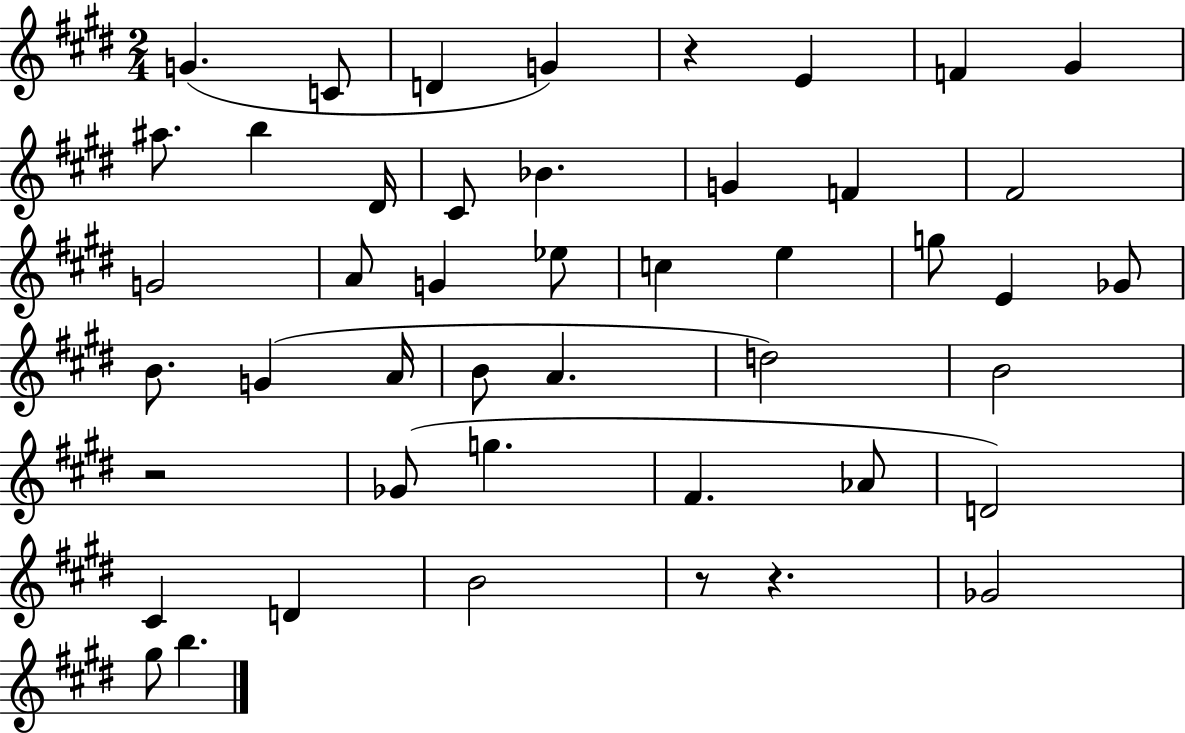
G4/q. C4/e D4/q G4/q R/q E4/q F4/q G#4/q A#5/e. B5/q D#4/s C#4/e Bb4/q. G4/q F4/q F#4/h G4/h A4/e G4/q Eb5/e C5/q E5/q G5/e E4/q Gb4/e B4/e. G4/q A4/s B4/e A4/q. D5/h B4/h R/h Gb4/e G5/q. F#4/q. Ab4/e D4/h C#4/q D4/q B4/h R/e R/q. Gb4/h G#5/e B5/q.